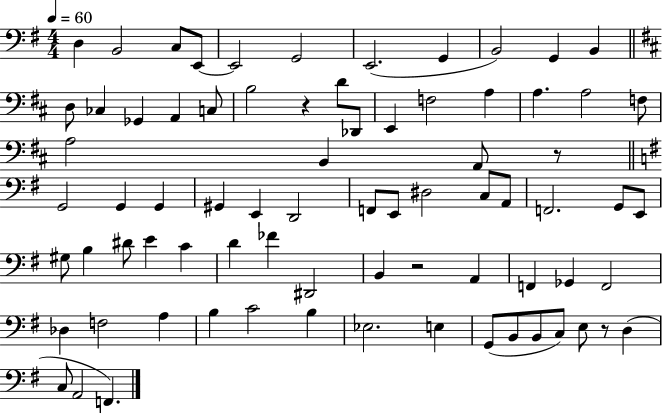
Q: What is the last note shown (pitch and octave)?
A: F2